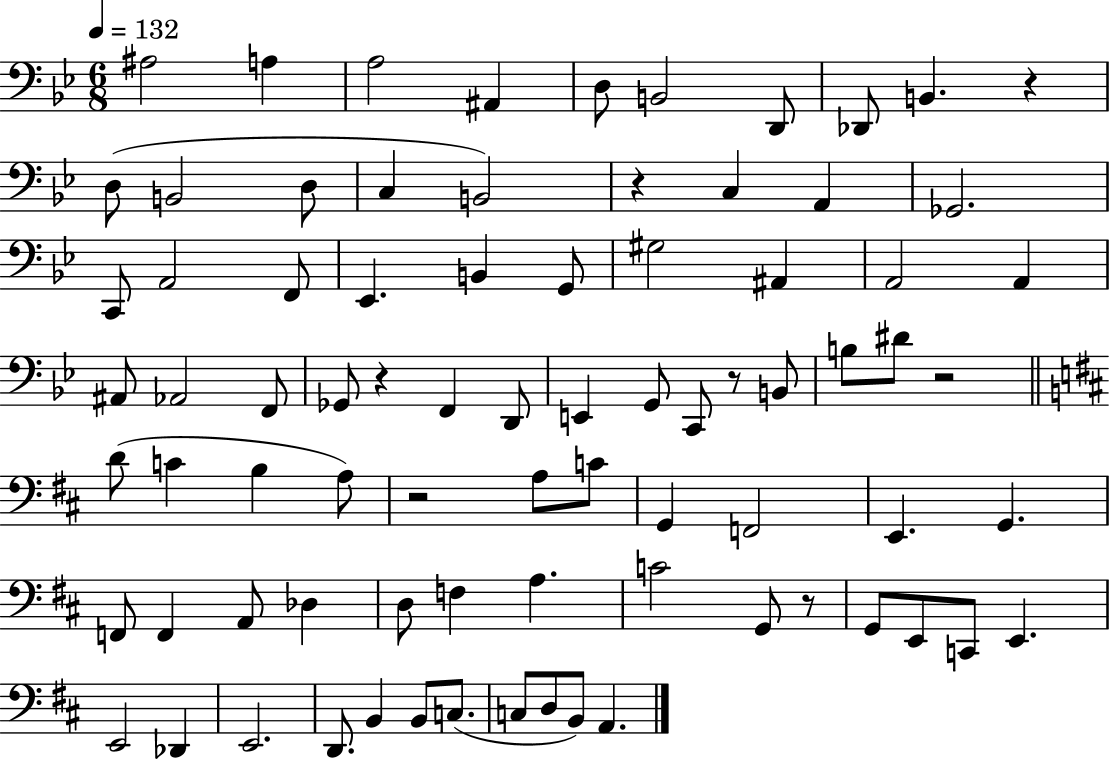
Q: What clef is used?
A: bass